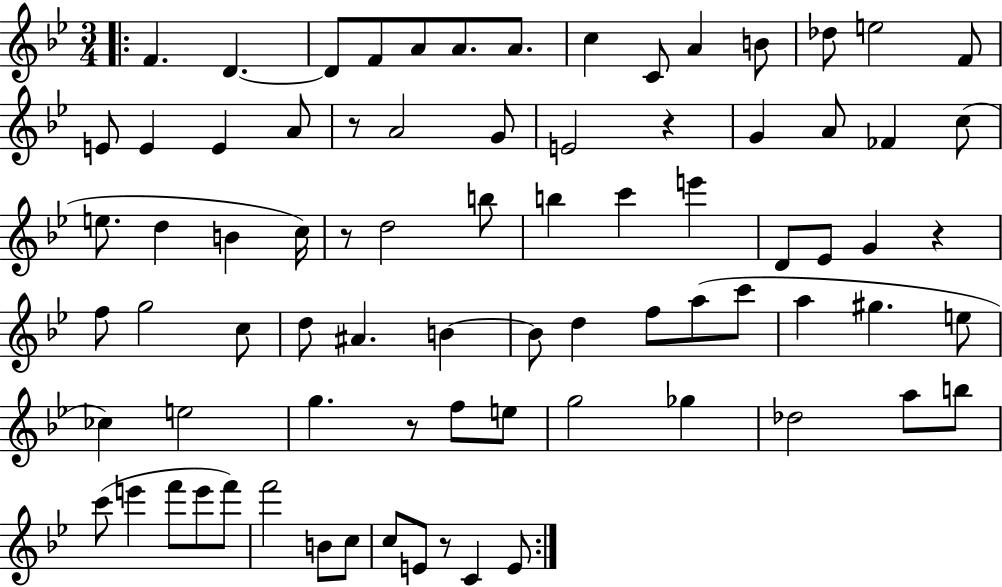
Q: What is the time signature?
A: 3/4